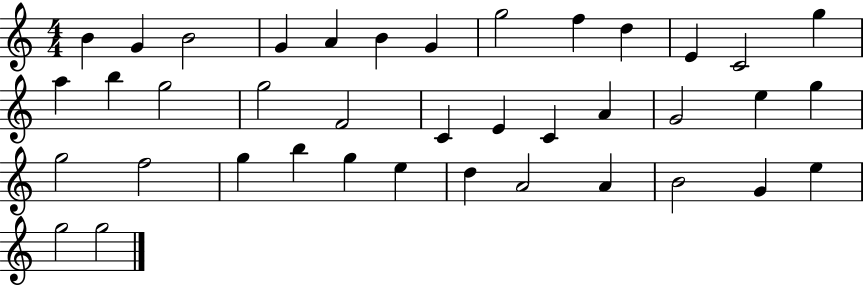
X:1
T:
M:4/4
L:1/8
K:C
B2 G2 B4 | G2 A2 B2 G2 | g4 f2 d2 | E2 C4 g2 |
a2 b2 g4 | g4 F4 | C2 E2 C2 A2 | G4 e2 g2 |
g4 f4 | g2 b2 g2 e2 | d2 A4 A2 | B4 G2 e2 |
g4 g4 |]